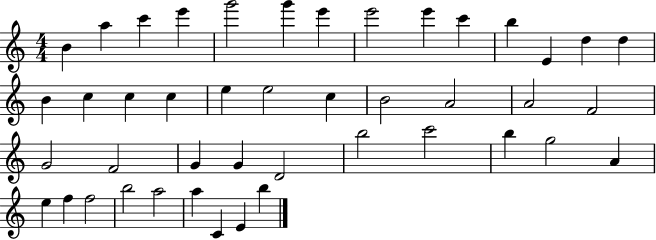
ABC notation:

X:1
T:
M:4/4
L:1/8
K:C
B2 a2 c'2 e'2 | g'4 g'2 e'2 | e'4 e'2 c'2 | b2 E2 d2 d2 |
B2 c2 c2 c2 | e2 e4 c2 | B4 A4 | A4 F4 |
G4 F4 | G2 G2 D4 | b4 c'4 | b2 g4 A2 |
e2 f2 f4 | b4 a4 | a2 C2 E2 b2 |]